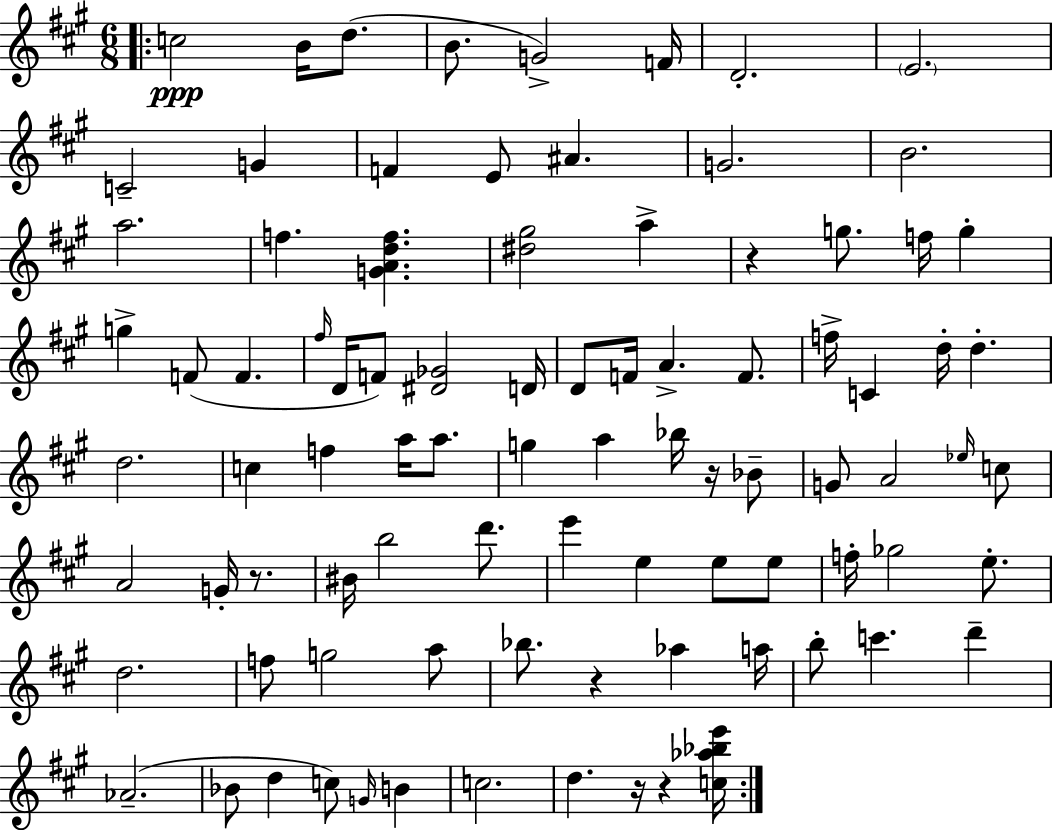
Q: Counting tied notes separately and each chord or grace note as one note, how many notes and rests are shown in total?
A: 89